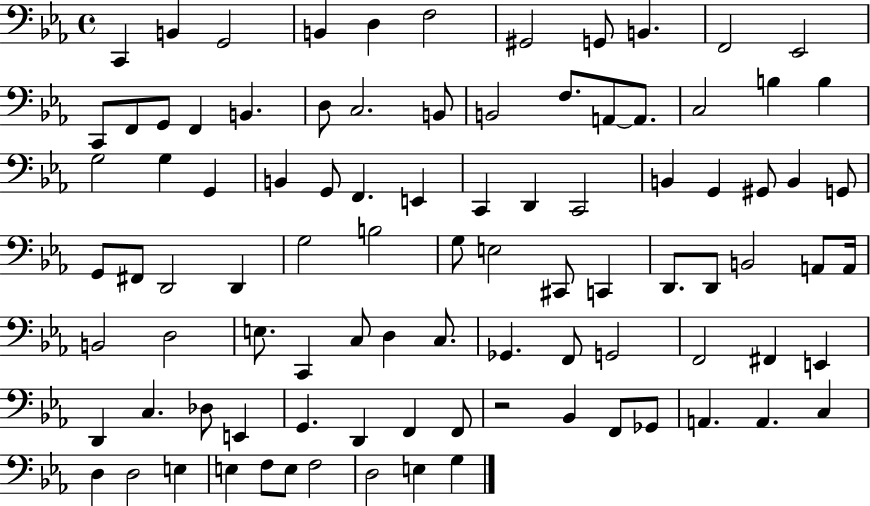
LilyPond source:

{
  \clef bass
  \time 4/4
  \defaultTimeSignature
  \key ees \major
  c,4 b,4 g,2 | b,4 d4 f2 | gis,2 g,8 b,4. | f,2 ees,2 | \break c,8 f,8 g,8 f,4 b,4. | d8 c2. b,8 | b,2 f8. a,8~ a,8. | c2 b4 b4 | \break g2 g4 g,4 | b,4 g,8 f,4. e,4 | c,4 d,4 c,2 | b,4 g,4 gis,8 b,4 g,8 | \break g,8 fis,8 d,2 d,4 | g2 b2 | g8 e2 cis,8 c,4 | d,8. d,8 b,2 a,8 a,16 | \break b,2 d2 | e8. c,4 c8 d4 c8. | ges,4. f,8 g,2 | f,2 fis,4 e,4 | \break d,4 c4. des8 e,4 | g,4. d,4 f,4 f,8 | r2 bes,4 f,8 ges,8 | a,4. a,4. c4 | \break d4 d2 e4 | e4 f8 e8 f2 | d2 e4 g4 | \bar "|."
}